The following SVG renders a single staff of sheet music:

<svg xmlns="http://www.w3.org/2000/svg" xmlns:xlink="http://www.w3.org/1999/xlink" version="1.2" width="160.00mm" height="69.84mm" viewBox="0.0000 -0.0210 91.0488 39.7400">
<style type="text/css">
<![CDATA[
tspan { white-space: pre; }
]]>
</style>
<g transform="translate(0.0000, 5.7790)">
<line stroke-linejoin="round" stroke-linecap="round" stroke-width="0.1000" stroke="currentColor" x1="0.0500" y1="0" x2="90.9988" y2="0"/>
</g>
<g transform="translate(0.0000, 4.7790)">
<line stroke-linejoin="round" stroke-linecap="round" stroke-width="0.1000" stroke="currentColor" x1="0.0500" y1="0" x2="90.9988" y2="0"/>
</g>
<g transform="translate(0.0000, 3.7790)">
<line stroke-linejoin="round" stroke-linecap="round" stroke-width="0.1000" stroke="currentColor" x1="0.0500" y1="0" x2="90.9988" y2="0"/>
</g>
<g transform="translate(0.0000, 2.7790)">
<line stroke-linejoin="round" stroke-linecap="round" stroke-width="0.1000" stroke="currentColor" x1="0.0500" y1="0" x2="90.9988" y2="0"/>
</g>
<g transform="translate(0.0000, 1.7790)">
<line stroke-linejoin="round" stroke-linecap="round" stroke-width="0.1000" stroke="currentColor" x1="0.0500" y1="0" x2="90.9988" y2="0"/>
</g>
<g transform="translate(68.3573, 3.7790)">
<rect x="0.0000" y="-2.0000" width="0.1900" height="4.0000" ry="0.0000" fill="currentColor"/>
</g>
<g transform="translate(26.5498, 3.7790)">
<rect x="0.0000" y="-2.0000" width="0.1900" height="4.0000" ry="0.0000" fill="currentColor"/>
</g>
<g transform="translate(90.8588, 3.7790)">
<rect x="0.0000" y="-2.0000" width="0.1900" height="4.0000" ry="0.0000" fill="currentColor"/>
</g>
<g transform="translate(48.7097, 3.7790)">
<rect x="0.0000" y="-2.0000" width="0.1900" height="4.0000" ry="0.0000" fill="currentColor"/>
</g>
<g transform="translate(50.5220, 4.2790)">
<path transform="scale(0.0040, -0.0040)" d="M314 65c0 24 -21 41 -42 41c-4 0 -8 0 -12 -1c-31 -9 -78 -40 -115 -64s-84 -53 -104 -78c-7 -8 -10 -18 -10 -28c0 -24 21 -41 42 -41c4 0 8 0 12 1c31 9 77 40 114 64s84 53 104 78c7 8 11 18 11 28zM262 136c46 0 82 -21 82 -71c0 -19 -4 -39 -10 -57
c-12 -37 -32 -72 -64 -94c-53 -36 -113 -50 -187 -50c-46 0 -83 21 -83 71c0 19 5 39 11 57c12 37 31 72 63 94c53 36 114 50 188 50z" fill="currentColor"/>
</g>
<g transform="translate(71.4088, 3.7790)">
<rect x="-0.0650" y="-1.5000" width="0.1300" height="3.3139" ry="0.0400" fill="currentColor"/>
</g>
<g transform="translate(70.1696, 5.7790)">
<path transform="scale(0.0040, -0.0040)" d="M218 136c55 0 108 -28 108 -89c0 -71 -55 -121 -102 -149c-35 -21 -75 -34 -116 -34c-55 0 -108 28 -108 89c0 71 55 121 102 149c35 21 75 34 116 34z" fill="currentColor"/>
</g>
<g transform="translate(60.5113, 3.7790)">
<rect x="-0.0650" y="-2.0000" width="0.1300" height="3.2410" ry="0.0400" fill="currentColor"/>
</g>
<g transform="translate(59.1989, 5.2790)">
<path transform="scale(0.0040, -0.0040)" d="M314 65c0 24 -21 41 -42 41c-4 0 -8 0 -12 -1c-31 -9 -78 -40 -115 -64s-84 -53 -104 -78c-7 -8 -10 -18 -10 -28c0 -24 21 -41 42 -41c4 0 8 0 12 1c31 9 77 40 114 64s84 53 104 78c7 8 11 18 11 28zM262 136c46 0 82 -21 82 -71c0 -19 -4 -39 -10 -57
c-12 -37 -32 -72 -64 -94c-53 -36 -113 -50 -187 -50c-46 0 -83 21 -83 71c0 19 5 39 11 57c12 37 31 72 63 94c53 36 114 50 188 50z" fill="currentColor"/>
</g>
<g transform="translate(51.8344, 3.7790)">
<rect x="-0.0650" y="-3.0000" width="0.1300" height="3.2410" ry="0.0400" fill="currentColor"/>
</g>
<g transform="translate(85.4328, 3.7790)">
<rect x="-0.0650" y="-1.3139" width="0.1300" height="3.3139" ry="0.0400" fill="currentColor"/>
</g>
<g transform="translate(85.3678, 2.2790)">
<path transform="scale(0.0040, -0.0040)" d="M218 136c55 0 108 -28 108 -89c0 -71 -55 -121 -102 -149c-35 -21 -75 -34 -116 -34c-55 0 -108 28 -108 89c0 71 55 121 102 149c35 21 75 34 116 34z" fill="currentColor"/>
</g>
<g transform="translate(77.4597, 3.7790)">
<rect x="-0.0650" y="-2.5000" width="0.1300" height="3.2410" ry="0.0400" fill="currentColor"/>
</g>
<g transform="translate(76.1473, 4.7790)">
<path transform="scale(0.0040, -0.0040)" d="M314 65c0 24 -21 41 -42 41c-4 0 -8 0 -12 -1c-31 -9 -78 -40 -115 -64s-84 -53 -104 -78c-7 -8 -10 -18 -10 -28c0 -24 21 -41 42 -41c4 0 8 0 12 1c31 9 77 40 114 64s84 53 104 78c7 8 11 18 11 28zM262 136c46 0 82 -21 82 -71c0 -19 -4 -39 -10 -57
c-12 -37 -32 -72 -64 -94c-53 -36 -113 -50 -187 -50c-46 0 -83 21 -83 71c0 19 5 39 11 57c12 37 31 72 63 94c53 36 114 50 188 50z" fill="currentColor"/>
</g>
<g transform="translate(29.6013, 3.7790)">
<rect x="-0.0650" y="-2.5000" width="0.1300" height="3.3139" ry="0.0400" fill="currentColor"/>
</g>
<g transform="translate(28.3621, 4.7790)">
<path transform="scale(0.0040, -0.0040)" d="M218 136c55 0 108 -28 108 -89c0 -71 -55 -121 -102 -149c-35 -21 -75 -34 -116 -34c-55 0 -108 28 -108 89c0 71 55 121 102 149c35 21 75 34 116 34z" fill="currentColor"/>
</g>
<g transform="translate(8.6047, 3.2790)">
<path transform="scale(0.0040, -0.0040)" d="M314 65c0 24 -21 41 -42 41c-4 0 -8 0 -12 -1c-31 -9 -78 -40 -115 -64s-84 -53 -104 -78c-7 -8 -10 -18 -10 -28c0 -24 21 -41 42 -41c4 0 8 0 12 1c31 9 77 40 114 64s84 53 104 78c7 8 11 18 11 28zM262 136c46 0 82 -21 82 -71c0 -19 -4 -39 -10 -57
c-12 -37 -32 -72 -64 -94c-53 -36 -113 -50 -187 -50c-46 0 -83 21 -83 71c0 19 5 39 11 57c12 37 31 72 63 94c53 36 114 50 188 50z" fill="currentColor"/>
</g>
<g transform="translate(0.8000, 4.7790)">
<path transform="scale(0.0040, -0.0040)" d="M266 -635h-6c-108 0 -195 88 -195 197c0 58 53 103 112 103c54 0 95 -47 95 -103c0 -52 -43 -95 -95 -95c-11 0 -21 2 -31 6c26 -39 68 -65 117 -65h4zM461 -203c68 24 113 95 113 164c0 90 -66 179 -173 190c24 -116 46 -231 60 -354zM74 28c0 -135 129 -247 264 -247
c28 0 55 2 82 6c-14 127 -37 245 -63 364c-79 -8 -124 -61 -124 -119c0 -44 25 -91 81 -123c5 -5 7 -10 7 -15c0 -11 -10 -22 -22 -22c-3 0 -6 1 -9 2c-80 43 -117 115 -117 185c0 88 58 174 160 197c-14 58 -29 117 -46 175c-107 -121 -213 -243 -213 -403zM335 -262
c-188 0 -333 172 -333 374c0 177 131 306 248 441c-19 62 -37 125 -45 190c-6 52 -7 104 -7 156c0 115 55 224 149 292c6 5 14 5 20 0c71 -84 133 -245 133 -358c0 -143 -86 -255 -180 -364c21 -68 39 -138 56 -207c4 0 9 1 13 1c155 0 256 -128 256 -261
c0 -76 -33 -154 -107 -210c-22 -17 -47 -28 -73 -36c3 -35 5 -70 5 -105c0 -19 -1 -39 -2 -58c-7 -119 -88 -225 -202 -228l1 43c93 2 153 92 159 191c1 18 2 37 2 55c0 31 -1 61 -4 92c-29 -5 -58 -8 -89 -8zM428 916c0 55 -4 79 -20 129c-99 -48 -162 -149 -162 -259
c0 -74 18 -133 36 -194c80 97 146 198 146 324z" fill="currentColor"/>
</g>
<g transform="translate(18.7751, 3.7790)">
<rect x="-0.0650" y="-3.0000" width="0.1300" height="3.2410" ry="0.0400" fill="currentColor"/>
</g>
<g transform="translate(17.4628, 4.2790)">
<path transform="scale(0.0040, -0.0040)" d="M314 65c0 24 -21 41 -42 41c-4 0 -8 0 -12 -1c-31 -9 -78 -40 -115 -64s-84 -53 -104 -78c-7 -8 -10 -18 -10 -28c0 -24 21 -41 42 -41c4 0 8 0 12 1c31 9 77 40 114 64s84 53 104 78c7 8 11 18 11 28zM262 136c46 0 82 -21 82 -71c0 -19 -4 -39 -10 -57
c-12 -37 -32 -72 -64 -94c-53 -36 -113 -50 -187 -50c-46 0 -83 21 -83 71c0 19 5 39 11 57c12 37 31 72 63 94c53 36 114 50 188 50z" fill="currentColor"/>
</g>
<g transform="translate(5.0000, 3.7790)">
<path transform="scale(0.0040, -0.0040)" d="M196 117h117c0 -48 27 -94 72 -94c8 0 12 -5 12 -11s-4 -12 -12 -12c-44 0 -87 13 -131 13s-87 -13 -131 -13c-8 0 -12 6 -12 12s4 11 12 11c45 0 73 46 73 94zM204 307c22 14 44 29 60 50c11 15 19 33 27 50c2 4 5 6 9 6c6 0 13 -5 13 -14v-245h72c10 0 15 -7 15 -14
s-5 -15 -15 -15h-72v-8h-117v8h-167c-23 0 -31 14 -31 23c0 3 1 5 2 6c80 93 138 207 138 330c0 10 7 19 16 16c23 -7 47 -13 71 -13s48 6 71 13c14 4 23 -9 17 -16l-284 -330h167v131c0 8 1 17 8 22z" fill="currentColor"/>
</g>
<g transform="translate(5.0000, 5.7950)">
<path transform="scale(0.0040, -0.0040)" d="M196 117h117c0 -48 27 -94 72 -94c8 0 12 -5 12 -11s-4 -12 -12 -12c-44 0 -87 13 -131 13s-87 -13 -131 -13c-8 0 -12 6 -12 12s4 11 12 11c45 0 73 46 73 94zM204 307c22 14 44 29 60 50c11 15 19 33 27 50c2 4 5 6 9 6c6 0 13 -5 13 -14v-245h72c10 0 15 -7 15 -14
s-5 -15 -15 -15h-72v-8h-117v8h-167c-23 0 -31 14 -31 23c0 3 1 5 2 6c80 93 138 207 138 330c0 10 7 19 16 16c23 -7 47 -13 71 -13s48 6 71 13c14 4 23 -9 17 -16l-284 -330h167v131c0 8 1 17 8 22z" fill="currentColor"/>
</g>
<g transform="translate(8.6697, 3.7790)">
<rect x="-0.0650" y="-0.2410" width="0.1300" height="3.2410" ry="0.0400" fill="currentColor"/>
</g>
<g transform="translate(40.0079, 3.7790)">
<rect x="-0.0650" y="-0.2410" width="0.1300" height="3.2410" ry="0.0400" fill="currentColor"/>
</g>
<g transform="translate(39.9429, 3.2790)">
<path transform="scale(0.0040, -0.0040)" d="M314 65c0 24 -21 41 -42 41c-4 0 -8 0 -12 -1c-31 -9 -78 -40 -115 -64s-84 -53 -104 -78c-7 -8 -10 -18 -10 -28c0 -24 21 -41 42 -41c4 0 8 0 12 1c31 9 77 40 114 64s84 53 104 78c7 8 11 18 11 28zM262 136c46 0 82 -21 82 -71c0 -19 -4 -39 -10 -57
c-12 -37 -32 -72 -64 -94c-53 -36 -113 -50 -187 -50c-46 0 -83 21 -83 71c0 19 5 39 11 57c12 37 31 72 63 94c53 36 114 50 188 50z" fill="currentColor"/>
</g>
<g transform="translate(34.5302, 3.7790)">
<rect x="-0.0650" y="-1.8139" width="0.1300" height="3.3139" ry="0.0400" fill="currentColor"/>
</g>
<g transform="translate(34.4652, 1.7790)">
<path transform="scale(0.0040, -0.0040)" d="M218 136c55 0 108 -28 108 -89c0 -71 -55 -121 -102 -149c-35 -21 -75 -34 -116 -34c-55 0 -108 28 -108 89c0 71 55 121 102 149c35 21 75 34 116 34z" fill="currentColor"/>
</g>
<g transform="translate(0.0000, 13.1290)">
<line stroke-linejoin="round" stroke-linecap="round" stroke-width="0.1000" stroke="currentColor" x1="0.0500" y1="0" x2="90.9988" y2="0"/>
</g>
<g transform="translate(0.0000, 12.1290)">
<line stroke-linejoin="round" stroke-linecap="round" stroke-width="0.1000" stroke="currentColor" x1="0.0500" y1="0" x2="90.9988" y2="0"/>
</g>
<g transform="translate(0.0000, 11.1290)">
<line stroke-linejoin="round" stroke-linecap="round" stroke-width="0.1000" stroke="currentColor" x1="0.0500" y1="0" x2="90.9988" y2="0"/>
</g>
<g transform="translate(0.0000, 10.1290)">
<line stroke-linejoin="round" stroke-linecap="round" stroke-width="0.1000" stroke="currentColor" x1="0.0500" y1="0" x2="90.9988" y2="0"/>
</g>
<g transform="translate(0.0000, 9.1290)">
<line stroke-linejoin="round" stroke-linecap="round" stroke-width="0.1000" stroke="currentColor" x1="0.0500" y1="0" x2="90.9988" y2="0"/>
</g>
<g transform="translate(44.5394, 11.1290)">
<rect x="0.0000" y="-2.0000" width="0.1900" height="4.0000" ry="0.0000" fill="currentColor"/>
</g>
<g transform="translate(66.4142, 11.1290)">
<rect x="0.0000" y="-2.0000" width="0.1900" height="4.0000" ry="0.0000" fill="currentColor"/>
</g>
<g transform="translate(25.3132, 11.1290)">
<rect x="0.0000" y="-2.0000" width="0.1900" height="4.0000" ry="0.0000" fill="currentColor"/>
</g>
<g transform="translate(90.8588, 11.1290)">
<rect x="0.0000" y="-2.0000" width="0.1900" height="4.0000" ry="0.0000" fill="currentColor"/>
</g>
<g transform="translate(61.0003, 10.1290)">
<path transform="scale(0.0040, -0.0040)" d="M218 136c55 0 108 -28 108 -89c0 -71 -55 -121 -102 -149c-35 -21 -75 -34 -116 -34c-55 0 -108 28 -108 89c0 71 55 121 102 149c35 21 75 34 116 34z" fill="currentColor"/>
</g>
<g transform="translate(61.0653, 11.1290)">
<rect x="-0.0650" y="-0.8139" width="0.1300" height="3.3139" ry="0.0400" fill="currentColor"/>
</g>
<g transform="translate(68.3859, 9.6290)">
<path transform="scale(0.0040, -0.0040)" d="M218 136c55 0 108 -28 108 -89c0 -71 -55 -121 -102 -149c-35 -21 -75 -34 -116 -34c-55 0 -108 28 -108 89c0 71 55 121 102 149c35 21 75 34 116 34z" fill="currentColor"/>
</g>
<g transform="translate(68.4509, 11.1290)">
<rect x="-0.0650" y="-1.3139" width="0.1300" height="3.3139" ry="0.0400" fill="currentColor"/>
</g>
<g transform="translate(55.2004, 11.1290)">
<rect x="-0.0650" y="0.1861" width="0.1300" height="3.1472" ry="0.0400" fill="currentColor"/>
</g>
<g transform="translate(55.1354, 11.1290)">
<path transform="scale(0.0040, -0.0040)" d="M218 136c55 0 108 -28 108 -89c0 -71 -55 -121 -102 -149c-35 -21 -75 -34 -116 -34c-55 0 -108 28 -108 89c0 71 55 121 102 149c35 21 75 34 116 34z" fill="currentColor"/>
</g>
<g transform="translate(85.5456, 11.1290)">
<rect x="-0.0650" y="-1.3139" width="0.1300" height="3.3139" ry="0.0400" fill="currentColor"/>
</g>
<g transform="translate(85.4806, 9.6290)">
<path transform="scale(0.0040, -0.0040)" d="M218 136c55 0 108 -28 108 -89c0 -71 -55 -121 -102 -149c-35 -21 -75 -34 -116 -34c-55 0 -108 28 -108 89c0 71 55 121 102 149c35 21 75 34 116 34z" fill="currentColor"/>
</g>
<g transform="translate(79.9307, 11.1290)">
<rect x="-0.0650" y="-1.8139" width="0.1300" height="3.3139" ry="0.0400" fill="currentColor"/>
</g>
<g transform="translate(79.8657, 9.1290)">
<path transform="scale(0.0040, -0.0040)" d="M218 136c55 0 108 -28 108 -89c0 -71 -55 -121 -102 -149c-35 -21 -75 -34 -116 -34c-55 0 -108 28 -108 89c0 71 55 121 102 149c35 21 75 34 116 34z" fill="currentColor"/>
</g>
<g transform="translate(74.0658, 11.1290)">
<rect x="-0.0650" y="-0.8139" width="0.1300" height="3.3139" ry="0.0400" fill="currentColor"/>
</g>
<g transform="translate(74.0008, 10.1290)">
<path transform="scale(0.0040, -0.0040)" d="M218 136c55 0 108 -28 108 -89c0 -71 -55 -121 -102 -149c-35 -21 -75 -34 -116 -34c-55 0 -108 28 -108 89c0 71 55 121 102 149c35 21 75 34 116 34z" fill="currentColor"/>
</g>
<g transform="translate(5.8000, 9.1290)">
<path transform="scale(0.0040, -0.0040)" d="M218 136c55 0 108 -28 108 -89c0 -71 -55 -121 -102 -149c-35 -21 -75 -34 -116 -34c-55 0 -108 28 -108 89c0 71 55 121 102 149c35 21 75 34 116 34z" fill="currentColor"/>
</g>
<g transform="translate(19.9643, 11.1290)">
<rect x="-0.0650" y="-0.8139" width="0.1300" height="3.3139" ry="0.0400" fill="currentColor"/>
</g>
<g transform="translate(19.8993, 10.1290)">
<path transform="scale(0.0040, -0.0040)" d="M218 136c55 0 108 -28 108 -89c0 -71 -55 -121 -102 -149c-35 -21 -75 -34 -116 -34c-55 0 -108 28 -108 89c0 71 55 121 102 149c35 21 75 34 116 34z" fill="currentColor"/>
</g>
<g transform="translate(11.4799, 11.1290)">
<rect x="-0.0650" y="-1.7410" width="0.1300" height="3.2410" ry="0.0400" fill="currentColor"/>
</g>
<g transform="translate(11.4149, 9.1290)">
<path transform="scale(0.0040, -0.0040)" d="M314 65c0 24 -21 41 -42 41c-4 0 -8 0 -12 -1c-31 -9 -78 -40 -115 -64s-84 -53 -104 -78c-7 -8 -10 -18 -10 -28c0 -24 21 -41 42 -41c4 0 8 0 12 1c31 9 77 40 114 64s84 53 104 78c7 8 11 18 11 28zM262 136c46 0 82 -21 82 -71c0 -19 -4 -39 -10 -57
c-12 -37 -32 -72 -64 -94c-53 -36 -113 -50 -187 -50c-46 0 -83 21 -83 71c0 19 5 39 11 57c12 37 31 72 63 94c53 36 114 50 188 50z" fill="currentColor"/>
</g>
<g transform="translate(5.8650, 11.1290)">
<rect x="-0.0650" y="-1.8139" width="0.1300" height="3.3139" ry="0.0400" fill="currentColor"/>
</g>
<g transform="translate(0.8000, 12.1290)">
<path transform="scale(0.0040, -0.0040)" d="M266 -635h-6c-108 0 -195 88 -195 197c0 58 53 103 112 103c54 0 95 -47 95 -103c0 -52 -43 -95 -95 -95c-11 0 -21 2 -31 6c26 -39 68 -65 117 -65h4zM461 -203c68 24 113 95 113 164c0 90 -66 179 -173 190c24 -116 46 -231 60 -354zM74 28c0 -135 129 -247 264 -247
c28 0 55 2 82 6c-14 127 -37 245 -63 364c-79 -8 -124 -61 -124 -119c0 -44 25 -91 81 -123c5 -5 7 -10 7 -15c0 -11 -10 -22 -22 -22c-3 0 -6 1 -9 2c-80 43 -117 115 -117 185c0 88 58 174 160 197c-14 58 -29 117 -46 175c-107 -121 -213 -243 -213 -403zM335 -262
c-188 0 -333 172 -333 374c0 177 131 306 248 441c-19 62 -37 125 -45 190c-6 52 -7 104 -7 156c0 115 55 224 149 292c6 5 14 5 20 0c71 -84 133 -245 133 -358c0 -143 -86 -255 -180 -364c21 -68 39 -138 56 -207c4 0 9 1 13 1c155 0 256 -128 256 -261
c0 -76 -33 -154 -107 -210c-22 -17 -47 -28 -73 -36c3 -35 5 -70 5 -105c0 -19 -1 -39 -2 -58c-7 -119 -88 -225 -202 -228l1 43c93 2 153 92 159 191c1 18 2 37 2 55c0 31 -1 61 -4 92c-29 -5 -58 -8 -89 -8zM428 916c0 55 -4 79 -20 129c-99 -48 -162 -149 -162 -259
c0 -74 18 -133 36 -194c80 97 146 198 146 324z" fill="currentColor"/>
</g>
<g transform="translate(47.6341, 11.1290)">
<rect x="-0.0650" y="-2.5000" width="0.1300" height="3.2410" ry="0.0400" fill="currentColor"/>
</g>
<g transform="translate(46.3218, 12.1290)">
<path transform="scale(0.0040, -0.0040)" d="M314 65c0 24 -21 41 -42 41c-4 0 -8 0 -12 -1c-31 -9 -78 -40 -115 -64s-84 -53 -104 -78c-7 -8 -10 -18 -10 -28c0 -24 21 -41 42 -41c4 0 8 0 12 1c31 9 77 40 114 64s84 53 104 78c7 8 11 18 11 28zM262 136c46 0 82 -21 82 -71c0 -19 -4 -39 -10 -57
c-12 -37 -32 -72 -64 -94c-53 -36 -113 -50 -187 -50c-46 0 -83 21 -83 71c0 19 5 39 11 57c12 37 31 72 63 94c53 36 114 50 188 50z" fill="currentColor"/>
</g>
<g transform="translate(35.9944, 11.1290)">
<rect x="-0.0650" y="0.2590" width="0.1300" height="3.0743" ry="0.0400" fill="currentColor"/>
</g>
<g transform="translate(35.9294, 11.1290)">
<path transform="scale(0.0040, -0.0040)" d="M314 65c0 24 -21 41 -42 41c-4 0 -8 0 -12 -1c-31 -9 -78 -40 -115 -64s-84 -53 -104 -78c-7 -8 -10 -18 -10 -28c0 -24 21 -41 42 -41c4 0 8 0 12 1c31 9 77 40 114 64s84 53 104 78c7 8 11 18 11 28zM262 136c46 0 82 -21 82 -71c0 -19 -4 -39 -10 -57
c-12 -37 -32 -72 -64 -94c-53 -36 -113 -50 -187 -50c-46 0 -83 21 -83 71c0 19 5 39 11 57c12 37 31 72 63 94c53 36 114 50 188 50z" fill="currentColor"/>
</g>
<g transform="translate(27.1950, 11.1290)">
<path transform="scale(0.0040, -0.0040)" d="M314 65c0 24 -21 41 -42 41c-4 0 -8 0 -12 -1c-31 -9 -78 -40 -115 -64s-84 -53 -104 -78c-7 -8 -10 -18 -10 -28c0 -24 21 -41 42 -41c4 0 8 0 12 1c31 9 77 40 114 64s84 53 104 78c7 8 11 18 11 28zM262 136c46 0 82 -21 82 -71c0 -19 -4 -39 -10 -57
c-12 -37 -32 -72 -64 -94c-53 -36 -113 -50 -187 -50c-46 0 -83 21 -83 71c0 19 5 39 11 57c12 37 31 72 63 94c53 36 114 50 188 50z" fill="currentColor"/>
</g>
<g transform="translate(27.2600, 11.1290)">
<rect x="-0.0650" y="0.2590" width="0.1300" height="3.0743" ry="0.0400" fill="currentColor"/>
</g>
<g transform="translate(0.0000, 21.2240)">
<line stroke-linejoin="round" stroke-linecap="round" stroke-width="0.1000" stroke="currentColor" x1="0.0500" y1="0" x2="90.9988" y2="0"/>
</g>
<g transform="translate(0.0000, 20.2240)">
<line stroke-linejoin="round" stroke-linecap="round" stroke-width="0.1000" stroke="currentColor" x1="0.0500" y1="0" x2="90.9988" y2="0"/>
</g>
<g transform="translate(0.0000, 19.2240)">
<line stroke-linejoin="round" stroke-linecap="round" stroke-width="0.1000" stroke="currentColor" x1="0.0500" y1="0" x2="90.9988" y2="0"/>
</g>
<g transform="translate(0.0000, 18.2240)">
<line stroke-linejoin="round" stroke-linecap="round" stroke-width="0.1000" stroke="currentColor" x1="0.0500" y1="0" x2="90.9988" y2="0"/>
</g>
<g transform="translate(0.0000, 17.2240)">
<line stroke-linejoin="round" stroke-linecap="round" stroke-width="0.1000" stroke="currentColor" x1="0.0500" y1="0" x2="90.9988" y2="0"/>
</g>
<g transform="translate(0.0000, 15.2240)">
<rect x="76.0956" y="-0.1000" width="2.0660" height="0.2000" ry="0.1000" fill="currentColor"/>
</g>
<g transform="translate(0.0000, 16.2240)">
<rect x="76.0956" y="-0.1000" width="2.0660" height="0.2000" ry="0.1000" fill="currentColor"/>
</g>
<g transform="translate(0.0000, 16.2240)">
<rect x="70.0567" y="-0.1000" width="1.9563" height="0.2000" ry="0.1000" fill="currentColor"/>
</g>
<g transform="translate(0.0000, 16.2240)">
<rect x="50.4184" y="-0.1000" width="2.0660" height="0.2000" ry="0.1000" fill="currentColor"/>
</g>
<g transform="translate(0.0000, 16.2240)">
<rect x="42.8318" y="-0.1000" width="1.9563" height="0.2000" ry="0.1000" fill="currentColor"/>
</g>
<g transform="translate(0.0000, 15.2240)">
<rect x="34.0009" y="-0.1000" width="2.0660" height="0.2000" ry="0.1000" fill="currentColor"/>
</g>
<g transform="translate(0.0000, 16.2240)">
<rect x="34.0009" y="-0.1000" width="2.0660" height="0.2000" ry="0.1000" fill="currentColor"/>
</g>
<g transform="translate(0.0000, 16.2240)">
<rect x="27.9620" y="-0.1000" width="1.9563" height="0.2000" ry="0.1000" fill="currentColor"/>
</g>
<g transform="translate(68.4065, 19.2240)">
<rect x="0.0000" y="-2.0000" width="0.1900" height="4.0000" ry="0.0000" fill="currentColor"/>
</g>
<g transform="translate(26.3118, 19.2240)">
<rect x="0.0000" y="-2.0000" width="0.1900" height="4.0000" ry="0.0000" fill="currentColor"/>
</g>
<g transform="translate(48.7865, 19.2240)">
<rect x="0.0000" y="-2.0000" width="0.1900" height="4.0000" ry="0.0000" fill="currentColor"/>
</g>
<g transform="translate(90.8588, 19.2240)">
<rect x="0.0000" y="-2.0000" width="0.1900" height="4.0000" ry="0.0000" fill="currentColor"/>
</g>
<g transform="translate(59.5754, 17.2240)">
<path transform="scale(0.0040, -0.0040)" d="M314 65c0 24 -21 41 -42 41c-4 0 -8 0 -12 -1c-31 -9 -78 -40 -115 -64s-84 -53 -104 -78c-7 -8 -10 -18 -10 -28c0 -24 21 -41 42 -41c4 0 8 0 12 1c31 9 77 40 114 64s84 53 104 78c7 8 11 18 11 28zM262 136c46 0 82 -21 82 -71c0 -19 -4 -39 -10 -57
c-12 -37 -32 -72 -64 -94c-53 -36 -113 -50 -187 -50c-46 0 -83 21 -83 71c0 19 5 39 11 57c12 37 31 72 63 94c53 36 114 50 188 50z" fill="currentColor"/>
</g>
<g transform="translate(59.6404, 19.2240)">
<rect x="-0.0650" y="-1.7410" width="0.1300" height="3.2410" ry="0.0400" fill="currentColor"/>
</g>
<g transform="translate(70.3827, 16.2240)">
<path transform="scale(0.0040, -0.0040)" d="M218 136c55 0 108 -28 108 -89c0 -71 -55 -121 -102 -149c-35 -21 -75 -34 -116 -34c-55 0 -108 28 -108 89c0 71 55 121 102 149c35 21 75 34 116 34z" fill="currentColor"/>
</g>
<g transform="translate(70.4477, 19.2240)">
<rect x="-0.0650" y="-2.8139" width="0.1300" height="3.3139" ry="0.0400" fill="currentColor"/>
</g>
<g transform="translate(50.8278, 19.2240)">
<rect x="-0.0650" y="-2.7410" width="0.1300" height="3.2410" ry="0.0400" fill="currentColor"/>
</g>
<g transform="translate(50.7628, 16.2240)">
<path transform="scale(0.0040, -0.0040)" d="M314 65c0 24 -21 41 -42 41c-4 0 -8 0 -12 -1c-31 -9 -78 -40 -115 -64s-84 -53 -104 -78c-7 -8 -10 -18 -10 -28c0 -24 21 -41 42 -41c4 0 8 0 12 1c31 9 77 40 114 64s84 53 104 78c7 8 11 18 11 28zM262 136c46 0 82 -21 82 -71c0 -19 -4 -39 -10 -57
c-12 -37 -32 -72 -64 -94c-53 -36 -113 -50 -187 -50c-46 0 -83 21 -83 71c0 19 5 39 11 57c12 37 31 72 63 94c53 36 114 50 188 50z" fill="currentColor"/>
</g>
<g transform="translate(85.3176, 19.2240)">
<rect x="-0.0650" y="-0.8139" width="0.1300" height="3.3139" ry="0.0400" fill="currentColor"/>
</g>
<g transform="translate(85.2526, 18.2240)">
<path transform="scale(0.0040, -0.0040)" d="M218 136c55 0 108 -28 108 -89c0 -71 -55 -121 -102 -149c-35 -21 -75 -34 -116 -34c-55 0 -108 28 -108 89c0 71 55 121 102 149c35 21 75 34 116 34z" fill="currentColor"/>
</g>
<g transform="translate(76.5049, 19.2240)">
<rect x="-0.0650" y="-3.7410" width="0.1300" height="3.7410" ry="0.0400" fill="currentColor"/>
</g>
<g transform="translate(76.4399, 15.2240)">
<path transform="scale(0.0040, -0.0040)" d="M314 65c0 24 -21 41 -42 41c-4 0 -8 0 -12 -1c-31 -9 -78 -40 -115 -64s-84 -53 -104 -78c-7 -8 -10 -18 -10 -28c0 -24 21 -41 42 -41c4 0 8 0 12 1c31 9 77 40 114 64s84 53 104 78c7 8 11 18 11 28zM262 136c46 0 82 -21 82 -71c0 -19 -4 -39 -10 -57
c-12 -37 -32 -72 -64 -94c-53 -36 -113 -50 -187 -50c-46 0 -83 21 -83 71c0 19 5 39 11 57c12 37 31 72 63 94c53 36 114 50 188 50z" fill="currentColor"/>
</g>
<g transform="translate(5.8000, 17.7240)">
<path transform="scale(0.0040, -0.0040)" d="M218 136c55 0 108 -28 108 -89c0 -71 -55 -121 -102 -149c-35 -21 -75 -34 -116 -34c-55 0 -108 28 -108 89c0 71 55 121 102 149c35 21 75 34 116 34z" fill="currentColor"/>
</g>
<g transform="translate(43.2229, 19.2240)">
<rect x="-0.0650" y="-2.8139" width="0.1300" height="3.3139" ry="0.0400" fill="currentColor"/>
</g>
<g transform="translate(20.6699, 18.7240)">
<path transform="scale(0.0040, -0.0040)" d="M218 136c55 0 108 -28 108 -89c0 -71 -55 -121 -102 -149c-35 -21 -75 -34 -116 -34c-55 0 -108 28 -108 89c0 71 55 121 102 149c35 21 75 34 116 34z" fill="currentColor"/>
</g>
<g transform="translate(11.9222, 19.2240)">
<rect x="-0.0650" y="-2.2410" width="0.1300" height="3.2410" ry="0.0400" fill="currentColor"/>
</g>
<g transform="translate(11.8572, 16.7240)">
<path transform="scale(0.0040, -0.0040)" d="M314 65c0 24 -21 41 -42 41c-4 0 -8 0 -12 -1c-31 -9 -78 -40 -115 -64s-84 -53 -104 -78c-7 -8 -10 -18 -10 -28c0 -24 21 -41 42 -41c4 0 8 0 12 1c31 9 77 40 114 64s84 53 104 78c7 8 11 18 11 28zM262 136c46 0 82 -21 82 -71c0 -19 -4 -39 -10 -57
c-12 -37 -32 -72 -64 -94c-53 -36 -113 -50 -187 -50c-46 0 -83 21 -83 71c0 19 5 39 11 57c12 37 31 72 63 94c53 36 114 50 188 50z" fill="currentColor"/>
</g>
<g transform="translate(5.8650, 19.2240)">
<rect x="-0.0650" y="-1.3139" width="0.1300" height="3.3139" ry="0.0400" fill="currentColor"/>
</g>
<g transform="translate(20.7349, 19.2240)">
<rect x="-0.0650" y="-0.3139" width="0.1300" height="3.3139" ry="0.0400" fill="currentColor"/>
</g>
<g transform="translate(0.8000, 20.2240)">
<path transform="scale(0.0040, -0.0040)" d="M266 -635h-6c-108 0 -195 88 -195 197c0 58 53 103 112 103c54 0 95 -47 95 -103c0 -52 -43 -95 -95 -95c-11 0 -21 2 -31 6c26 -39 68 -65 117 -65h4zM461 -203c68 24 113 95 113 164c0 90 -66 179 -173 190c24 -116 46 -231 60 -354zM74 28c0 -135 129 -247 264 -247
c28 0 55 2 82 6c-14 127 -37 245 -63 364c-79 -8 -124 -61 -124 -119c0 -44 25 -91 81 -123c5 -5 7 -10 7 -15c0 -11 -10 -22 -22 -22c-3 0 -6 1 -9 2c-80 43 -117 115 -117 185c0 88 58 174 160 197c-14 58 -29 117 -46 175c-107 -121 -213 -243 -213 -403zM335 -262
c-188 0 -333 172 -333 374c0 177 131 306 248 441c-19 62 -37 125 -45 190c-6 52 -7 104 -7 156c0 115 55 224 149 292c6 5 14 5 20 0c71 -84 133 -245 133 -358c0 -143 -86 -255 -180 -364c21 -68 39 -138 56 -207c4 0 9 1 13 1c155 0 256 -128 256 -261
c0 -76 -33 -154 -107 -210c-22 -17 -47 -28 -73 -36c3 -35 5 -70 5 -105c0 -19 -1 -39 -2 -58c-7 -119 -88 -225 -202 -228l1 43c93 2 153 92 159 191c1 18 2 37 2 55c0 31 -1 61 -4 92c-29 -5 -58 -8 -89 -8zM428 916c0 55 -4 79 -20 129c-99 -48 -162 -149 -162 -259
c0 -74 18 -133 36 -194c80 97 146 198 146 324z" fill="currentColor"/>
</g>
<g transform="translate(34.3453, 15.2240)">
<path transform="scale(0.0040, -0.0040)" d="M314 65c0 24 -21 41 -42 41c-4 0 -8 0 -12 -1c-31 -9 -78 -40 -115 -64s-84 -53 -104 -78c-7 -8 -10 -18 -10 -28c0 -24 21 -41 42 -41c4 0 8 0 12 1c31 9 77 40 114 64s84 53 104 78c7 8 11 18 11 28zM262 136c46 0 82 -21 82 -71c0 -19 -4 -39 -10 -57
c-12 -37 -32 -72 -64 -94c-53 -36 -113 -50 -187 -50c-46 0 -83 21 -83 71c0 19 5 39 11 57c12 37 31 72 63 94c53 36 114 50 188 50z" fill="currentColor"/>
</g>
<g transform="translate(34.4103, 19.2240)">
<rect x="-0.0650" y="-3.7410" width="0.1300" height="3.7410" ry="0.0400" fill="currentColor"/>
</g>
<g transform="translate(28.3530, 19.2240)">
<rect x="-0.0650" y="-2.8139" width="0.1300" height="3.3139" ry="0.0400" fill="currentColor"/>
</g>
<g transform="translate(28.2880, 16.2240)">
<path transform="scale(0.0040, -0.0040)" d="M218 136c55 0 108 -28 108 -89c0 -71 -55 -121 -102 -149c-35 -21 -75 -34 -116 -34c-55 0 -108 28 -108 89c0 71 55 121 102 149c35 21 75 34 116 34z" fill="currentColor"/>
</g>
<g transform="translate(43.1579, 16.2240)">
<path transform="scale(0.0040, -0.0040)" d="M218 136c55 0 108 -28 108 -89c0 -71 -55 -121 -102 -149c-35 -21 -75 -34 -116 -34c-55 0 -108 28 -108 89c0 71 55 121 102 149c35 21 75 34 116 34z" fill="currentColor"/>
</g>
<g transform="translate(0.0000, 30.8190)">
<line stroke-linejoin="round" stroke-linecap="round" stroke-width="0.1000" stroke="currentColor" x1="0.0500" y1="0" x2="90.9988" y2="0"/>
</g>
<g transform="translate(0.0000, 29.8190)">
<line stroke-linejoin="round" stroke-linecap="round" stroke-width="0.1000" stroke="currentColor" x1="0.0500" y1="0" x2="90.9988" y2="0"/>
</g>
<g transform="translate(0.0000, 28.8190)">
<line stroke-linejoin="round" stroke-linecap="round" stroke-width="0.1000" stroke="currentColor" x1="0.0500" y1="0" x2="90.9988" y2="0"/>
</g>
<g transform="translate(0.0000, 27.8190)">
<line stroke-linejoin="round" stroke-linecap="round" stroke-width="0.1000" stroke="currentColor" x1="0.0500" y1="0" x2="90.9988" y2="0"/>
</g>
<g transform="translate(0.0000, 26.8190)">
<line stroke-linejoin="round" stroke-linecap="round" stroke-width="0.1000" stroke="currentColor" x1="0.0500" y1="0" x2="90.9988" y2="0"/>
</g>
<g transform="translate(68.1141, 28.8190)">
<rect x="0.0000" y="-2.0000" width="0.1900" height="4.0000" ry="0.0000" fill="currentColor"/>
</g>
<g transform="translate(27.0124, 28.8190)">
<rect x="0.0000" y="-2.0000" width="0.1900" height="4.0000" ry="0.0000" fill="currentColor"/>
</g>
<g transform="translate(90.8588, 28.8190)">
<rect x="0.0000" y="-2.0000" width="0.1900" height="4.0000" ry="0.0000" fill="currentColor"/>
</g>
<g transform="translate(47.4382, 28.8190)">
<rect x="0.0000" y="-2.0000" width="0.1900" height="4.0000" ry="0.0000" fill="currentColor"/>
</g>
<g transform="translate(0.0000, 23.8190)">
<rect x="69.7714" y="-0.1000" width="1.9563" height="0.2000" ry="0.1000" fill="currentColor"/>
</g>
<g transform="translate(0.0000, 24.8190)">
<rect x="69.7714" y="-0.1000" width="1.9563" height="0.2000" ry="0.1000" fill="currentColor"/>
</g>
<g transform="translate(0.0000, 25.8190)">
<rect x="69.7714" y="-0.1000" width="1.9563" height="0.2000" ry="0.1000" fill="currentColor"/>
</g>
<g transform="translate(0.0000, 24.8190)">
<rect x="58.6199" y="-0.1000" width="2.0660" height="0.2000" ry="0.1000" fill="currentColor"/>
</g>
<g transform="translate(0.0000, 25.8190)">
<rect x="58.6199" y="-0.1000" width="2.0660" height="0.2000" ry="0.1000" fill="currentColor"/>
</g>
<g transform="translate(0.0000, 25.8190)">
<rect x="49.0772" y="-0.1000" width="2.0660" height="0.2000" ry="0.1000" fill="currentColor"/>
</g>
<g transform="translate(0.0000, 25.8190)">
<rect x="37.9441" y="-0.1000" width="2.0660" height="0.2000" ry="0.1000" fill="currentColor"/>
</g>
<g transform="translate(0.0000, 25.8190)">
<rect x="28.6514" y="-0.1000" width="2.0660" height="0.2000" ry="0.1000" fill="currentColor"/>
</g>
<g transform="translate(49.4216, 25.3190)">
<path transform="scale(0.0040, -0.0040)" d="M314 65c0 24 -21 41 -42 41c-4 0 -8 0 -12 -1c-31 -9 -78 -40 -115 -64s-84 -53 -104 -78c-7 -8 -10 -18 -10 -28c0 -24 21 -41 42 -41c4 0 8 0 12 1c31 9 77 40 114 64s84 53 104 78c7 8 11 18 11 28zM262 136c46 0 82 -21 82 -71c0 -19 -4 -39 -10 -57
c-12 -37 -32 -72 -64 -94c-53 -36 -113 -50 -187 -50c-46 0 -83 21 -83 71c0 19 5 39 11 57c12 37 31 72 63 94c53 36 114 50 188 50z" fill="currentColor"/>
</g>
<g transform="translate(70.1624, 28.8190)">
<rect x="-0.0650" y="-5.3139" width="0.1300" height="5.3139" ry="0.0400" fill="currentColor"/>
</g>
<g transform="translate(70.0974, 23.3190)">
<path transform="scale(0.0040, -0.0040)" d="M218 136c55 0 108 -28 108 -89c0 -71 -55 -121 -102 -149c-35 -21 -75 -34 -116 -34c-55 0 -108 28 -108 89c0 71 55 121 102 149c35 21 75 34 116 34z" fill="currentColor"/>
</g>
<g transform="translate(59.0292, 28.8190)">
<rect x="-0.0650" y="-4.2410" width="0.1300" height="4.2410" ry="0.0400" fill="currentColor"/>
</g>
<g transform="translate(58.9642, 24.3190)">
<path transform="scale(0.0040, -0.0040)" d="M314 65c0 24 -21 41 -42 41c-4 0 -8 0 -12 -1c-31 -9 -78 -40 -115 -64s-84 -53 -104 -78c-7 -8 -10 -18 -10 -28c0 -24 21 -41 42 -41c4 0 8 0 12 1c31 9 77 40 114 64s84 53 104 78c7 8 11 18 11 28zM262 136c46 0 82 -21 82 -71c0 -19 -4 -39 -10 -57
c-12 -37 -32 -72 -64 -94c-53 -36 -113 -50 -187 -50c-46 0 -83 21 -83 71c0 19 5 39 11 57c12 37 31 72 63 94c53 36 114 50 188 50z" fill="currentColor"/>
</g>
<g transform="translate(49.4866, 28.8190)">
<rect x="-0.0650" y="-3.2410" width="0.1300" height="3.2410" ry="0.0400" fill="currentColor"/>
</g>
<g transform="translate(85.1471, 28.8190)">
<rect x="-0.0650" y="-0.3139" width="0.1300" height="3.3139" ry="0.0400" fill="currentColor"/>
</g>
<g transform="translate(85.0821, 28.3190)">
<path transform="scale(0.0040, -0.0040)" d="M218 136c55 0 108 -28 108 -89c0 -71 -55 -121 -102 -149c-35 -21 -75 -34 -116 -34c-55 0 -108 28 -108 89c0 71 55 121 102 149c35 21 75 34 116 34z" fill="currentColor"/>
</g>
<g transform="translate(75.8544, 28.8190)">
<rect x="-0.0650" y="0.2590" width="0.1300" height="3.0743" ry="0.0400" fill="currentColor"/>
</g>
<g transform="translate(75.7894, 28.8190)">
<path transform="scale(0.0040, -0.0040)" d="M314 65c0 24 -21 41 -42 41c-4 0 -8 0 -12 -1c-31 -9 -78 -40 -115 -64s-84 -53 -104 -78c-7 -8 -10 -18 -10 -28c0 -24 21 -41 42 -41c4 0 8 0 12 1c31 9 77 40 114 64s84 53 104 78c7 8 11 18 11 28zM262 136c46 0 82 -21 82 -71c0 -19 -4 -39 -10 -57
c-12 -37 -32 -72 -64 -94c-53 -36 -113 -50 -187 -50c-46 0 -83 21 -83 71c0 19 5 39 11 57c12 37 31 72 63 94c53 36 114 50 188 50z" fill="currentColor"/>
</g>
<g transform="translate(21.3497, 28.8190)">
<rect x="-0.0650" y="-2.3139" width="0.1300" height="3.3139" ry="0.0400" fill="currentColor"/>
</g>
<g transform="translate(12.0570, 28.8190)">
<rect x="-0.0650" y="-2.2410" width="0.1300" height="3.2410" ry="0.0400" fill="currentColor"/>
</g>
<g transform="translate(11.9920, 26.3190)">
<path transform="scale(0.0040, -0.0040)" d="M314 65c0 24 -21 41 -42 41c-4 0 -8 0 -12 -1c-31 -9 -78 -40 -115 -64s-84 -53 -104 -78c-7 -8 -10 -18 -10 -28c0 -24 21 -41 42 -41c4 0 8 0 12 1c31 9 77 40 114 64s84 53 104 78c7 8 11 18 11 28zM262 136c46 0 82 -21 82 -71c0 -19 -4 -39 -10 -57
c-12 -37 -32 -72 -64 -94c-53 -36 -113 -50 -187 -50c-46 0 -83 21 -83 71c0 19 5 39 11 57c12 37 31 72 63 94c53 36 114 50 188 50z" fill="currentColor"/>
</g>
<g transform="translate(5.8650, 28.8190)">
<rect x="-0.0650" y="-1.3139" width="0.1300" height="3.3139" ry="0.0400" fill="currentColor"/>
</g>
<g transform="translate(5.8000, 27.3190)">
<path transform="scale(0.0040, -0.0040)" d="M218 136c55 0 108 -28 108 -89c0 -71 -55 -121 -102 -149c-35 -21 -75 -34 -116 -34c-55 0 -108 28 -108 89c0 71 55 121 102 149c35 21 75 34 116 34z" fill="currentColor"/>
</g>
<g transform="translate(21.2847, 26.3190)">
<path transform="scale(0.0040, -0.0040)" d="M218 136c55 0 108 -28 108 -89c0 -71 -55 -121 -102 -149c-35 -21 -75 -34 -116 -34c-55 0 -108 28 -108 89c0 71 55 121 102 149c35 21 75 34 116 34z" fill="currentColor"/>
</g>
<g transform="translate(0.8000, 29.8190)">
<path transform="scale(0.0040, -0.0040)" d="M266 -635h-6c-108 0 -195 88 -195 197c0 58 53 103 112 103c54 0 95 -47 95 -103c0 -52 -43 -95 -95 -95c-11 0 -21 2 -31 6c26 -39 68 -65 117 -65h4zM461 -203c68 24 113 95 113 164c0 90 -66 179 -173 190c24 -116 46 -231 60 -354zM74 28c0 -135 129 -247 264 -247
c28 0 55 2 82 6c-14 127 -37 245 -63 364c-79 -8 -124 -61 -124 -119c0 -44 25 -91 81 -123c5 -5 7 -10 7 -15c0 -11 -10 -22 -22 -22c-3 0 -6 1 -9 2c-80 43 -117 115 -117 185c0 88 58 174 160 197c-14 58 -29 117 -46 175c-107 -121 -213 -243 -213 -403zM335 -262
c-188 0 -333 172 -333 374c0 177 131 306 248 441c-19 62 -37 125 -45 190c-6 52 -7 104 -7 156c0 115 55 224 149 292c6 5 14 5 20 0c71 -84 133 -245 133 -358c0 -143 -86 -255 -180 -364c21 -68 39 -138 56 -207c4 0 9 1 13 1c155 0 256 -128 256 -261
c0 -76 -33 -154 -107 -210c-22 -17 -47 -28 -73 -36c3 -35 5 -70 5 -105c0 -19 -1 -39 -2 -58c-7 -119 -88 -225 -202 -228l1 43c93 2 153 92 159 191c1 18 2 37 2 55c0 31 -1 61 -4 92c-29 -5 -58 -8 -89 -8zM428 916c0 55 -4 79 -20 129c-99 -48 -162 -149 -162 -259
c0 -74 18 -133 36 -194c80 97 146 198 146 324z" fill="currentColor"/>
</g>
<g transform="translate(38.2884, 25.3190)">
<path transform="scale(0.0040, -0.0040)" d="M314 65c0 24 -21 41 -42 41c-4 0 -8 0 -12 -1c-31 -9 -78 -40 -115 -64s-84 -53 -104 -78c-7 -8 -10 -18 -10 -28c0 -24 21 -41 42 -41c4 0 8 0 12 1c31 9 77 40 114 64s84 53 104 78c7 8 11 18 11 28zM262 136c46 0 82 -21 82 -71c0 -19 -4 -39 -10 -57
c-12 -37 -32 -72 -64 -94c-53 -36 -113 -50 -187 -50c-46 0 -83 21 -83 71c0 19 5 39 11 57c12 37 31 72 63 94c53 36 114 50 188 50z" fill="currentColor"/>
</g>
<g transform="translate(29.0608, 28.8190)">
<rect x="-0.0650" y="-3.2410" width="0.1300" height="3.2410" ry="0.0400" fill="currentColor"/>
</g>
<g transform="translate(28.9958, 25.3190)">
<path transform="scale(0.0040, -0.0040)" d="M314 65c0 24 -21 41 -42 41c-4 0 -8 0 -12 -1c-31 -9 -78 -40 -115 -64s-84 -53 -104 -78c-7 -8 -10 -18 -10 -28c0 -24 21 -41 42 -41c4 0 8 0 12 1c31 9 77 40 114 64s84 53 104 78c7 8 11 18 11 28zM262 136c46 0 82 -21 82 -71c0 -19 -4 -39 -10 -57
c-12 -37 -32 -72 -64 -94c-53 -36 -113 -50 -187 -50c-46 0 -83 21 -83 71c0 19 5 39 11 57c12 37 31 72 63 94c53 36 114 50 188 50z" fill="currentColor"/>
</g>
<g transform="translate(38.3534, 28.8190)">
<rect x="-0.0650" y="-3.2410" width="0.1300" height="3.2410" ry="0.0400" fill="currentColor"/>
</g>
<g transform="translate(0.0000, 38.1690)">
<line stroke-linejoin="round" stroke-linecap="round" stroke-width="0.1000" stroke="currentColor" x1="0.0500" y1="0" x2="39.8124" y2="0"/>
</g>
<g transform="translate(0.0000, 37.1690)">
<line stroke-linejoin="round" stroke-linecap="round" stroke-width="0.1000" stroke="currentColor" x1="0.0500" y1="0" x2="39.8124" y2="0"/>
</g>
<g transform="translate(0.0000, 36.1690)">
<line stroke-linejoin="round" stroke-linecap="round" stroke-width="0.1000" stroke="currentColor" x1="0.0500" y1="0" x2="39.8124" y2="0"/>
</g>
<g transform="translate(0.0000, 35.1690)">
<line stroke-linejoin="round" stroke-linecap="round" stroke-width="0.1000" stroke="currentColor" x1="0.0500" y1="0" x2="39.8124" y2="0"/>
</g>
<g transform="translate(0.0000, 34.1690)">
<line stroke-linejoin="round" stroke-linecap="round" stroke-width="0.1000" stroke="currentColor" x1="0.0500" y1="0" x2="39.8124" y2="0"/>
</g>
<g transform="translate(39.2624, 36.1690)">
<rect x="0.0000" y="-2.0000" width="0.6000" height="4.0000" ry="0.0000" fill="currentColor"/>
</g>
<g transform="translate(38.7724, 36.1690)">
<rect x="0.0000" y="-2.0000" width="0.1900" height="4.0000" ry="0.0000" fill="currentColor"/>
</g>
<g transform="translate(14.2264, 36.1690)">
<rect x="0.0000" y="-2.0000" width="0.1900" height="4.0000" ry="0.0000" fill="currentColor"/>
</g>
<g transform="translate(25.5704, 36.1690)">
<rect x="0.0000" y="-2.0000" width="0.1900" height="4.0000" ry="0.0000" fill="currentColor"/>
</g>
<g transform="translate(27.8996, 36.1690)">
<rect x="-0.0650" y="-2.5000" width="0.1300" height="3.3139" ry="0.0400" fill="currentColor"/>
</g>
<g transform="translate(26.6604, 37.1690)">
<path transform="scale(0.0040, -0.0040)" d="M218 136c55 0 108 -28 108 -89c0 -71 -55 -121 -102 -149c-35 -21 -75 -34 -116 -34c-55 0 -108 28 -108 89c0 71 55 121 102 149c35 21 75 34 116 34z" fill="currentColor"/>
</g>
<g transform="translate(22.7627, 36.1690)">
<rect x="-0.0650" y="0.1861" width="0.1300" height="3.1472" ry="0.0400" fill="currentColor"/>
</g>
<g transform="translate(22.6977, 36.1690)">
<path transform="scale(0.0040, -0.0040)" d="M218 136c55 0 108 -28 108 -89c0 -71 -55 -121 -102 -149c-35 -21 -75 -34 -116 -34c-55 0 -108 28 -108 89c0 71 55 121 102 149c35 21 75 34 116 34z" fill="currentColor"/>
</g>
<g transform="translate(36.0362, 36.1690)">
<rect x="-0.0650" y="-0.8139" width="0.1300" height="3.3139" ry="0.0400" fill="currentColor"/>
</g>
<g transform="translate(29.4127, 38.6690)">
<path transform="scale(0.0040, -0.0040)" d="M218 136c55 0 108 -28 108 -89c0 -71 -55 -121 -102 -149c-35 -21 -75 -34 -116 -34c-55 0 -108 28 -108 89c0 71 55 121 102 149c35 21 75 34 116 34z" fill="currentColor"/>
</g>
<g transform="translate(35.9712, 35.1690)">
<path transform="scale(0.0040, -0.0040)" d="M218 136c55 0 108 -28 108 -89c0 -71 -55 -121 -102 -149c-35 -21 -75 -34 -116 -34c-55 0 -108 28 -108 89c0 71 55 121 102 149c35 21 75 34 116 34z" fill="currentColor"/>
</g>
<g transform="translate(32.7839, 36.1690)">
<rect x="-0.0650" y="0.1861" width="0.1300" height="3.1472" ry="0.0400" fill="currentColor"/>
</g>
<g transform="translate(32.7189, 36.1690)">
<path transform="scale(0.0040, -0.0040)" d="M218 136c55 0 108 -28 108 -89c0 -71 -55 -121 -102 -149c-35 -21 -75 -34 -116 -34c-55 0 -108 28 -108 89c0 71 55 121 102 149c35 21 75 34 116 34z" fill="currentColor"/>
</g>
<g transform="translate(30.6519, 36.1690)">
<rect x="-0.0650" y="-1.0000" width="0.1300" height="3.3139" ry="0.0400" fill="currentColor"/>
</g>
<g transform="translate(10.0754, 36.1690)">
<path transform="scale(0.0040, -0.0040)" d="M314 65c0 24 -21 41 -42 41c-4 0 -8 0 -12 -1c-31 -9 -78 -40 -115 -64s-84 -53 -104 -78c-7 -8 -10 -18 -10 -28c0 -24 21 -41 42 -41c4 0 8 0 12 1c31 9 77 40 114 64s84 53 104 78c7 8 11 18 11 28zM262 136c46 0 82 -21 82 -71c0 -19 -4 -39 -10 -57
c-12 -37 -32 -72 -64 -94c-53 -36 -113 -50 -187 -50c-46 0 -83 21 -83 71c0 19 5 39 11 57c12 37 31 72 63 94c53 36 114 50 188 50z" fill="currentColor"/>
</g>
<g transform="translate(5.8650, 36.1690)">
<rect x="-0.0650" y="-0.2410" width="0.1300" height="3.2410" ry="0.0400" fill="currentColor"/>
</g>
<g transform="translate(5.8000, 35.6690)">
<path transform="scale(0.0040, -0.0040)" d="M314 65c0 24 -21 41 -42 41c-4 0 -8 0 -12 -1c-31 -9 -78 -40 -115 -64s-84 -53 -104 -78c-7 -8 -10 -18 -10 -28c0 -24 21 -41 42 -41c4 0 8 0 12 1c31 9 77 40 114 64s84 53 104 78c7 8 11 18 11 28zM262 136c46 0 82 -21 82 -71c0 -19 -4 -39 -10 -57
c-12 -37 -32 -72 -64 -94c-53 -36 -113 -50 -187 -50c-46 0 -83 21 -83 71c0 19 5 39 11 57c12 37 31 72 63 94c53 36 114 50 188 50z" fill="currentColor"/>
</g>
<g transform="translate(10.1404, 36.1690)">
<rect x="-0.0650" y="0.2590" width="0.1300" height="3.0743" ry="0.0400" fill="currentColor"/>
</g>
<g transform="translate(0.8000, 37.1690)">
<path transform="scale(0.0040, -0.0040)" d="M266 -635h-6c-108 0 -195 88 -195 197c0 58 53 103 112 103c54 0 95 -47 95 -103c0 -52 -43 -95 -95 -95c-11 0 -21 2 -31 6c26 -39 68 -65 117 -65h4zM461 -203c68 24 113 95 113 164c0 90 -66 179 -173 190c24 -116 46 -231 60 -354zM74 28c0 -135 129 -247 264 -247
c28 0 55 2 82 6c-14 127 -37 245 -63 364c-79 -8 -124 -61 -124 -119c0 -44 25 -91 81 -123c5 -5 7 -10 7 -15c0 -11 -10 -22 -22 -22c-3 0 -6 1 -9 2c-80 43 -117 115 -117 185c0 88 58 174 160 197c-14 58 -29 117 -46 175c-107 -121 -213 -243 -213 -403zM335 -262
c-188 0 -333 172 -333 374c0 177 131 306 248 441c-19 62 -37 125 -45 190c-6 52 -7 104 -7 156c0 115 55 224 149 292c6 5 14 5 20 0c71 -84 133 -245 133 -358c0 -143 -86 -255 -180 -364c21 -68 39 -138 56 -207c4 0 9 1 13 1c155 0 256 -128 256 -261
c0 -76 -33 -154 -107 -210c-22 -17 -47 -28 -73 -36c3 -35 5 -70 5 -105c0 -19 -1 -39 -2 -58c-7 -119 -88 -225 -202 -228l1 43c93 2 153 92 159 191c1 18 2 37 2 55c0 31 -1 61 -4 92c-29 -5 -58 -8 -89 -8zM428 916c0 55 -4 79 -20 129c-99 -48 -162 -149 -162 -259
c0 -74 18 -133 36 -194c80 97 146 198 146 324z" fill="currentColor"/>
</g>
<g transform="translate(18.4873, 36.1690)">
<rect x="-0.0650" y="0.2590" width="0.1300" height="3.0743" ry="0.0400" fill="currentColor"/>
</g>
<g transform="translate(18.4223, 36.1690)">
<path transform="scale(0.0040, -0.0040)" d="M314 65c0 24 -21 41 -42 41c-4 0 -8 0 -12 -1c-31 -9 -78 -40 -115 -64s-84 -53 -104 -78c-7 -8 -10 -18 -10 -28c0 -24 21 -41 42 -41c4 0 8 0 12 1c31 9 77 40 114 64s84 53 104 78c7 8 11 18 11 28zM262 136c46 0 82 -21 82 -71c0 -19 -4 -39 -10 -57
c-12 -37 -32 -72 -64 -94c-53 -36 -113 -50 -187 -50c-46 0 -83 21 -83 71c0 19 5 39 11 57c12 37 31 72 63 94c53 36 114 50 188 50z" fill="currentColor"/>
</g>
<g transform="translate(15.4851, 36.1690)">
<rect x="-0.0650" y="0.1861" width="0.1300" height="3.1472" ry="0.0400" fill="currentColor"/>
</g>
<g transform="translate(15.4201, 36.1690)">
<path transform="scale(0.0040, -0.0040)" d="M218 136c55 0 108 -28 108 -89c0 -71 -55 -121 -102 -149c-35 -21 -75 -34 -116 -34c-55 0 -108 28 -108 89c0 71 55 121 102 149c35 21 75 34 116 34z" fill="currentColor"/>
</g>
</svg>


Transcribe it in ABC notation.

X:1
T:
M:4/4
L:1/8
K:C
c4 A4 | G2 f2 c4 | A4 F4 | E2 G4 e2 |
f2 f4 d2 | B4 B4 | G4 B2 d2 | e2 d2 f2 e2 |
e2 g4 c2 | a2 c'4 a2 | a4 f4 | a2 c'4 d2 |
e2 g4 g2 | b4 b4 | b4 d'4 | f'2 B4 c2 |
c4 B4 | B2 B4 B2 | G2 D2 B2 d2 |]